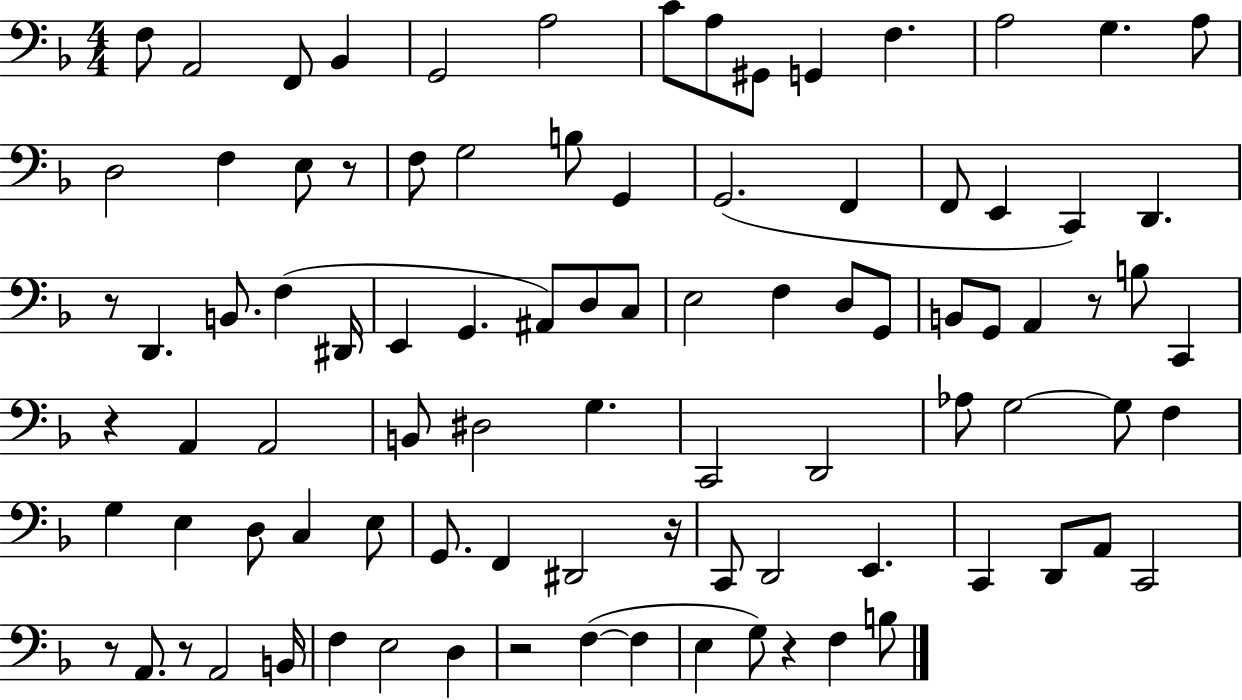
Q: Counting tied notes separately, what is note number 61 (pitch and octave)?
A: E3